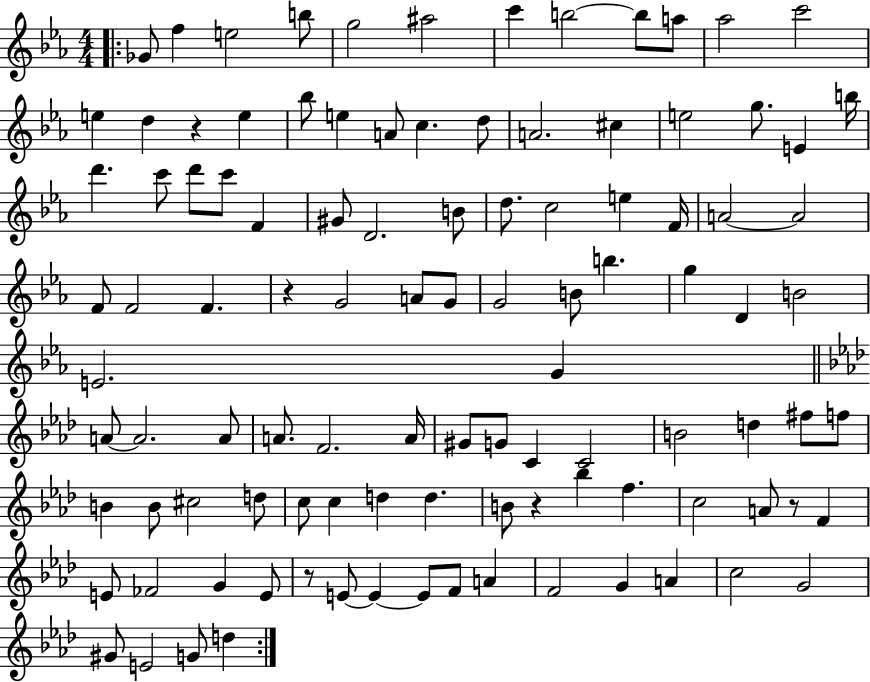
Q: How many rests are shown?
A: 5